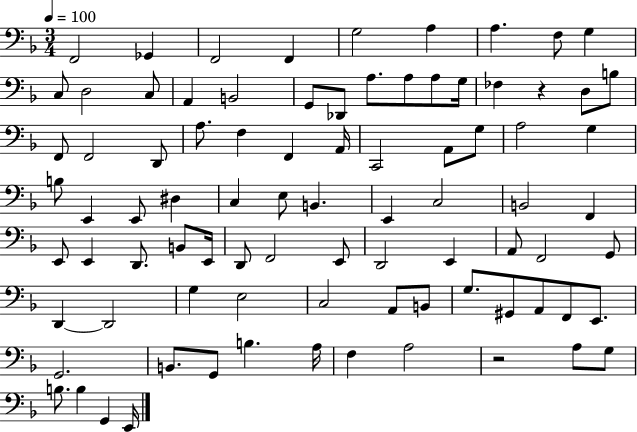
F2/h Gb2/q F2/h F2/q G3/h A3/q A3/q. F3/e G3/q C3/e D3/h C3/e A2/q B2/h G2/e Db2/e A3/e. A3/e A3/e G3/s Fb3/q R/q D3/e B3/e F2/e F2/h D2/e A3/e. F3/q F2/q A2/s C2/h A2/e G3/e A3/h G3/q B3/e E2/q E2/e D#3/q C3/q E3/e B2/q. E2/q C3/h B2/h F2/q E2/e E2/q D2/e. B2/e E2/s D2/e F2/h E2/e D2/h E2/q A2/e F2/h G2/e D2/q D2/h G3/q E3/h C3/h A2/e B2/e G3/e. G#2/e A2/e F2/e E2/e. G2/h. B2/e. G2/e B3/q. A3/s F3/q A3/h R/h A3/e G3/e B3/e. B3/q G2/q E2/s